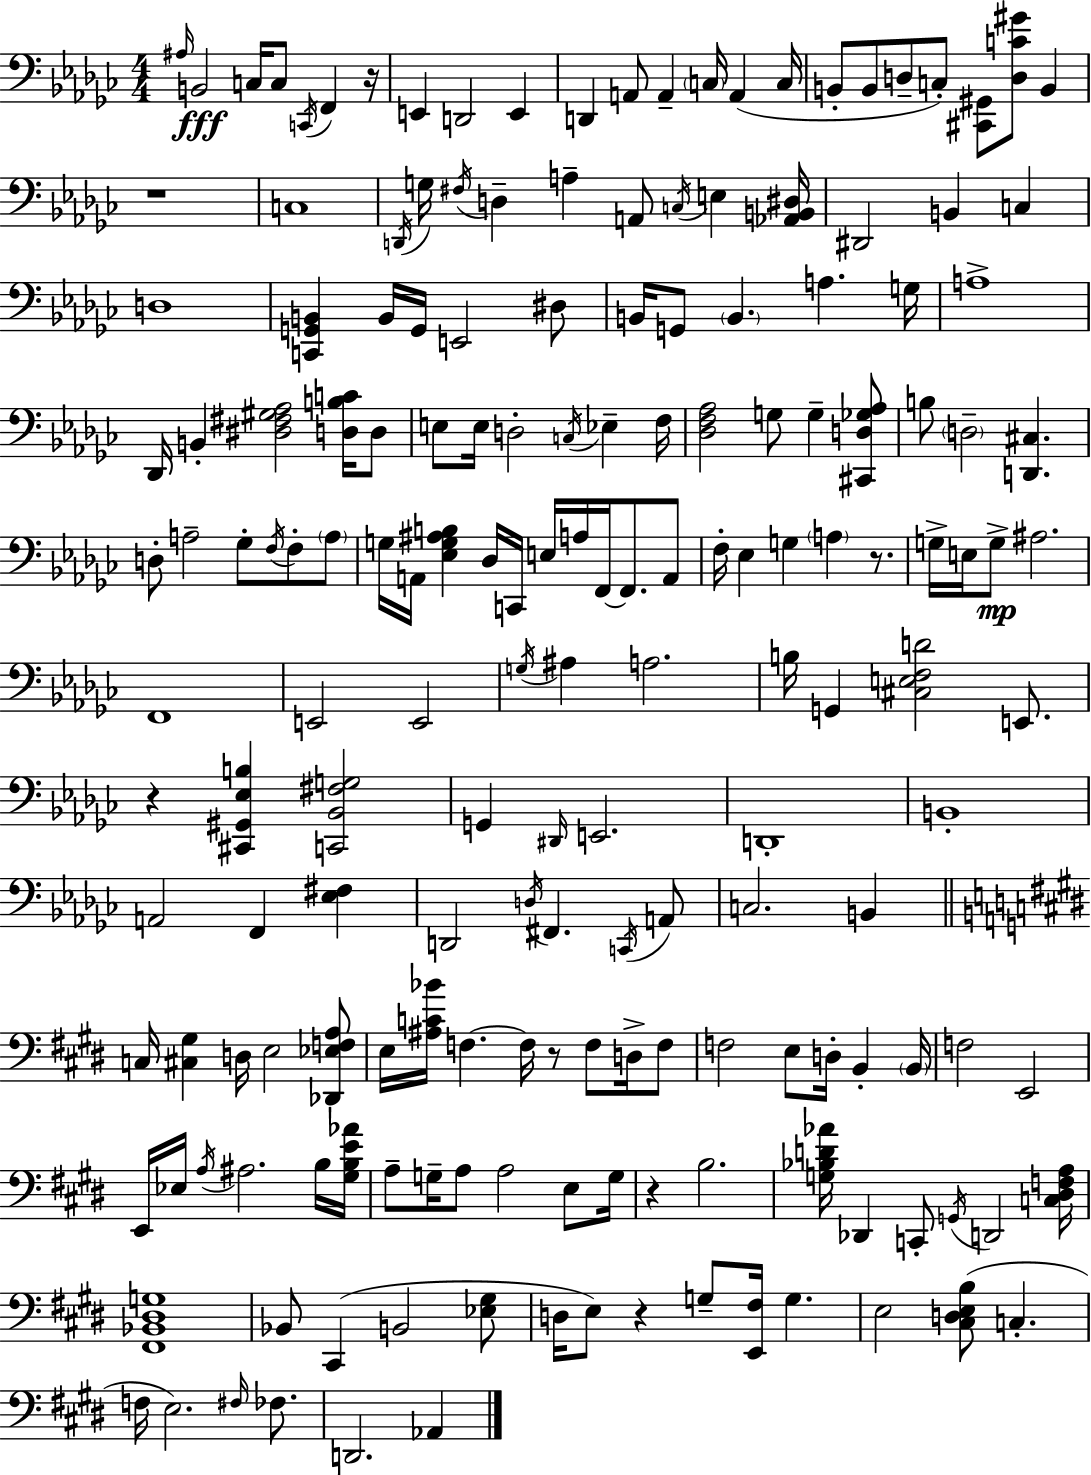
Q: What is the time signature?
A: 4/4